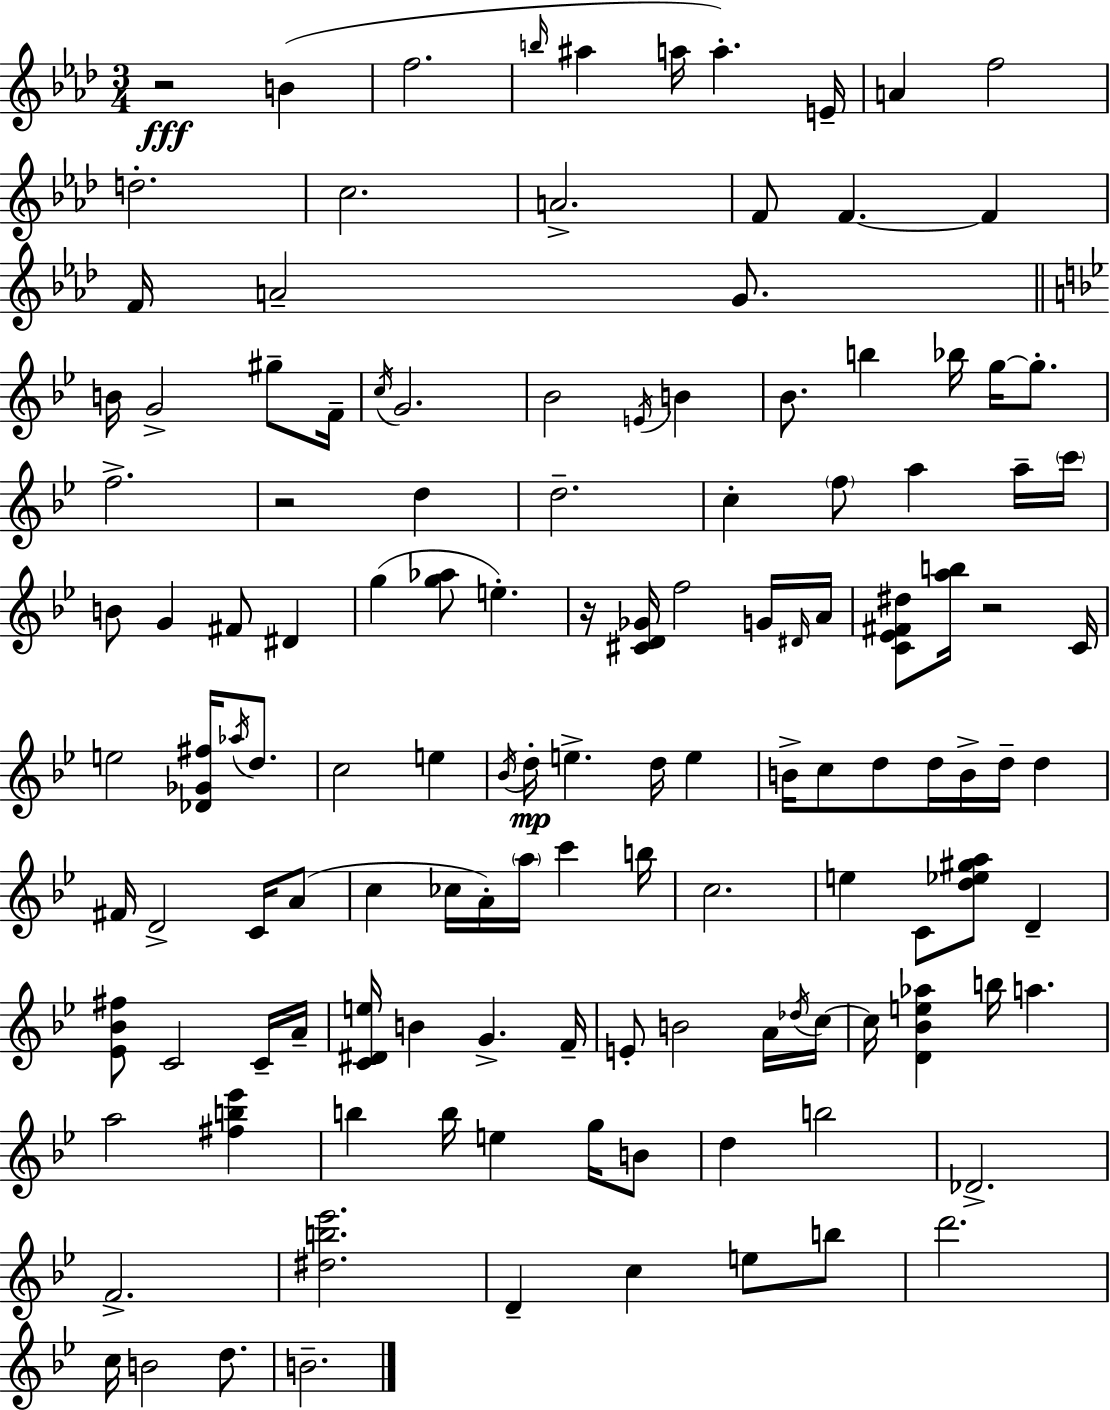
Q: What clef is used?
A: treble